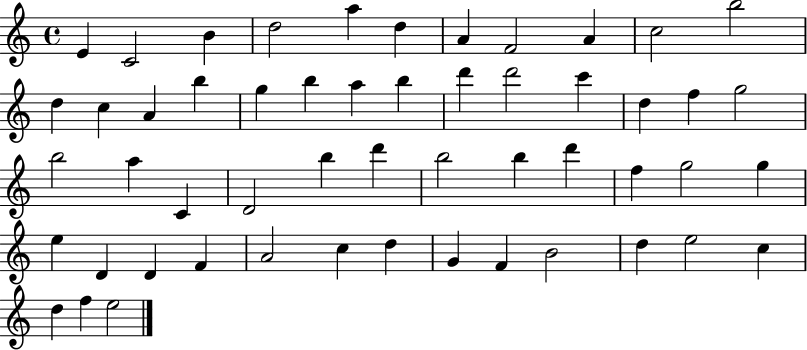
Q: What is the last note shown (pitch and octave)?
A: E5